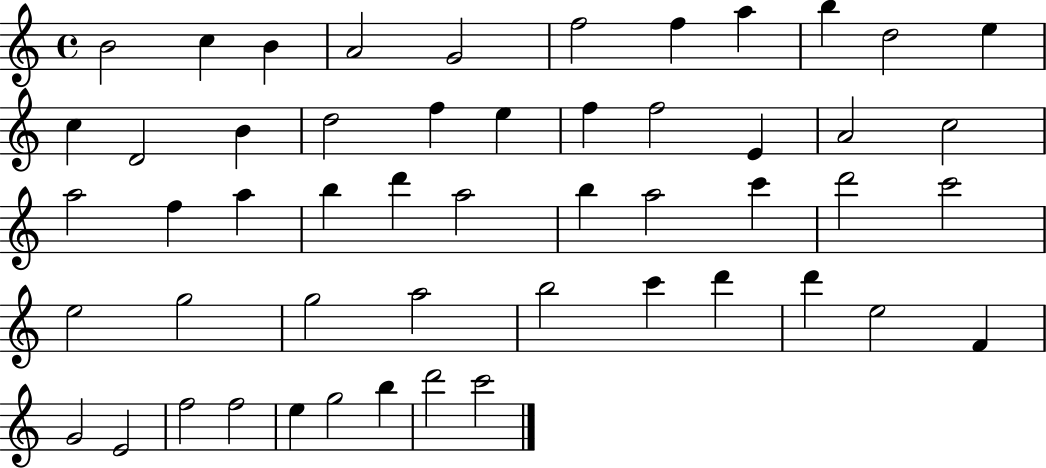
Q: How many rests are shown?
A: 0